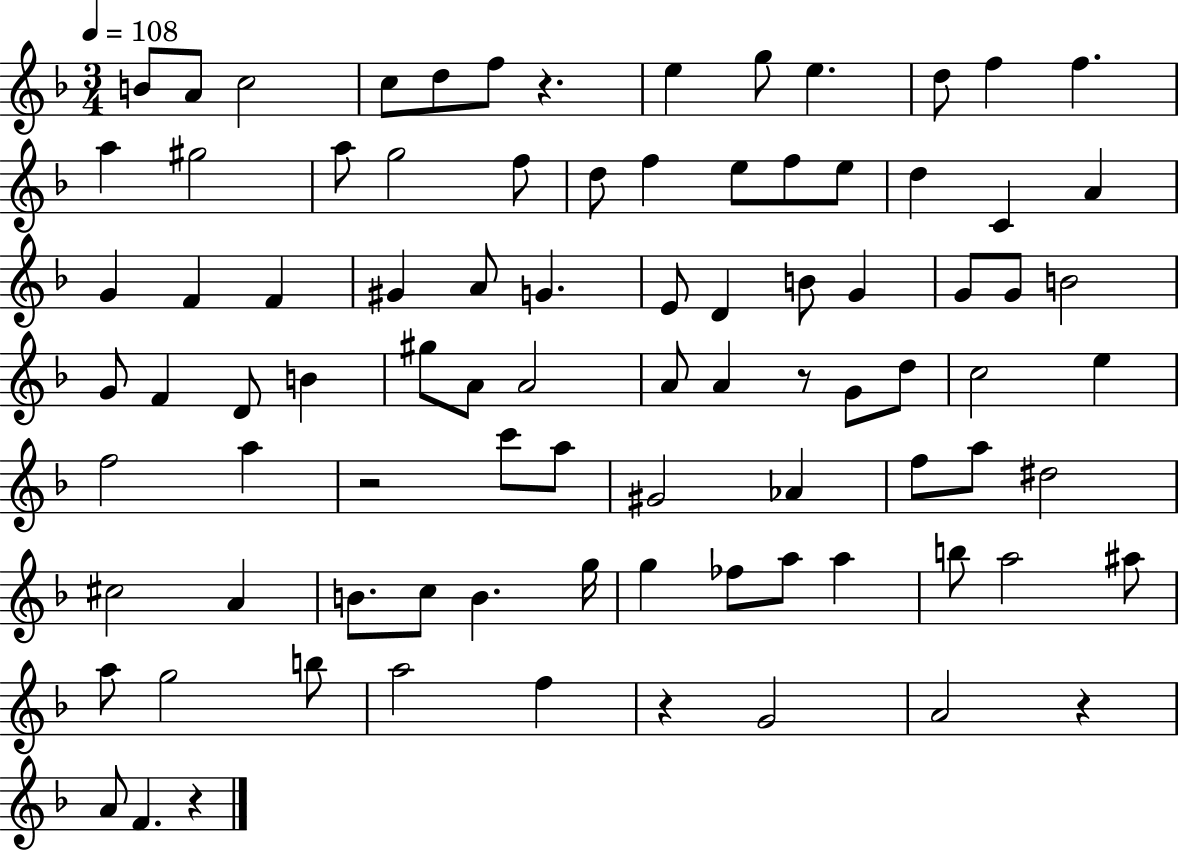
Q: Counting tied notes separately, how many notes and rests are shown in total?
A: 88